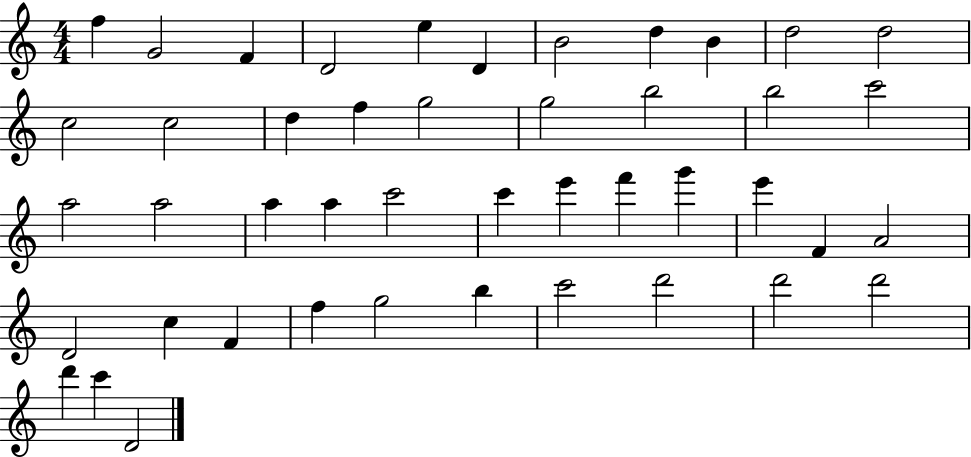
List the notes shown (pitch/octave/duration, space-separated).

F5/q G4/h F4/q D4/h E5/q D4/q B4/h D5/q B4/q D5/h D5/h C5/h C5/h D5/q F5/q G5/h G5/h B5/h B5/h C6/h A5/h A5/h A5/q A5/q C6/h C6/q E6/q F6/q G6/q E6/q F4/q A4/h D4/h C5/q F4/q F5/q G5/h B5/q C6/h D6/h D6/h D6/h D6/q C6/q D4/h